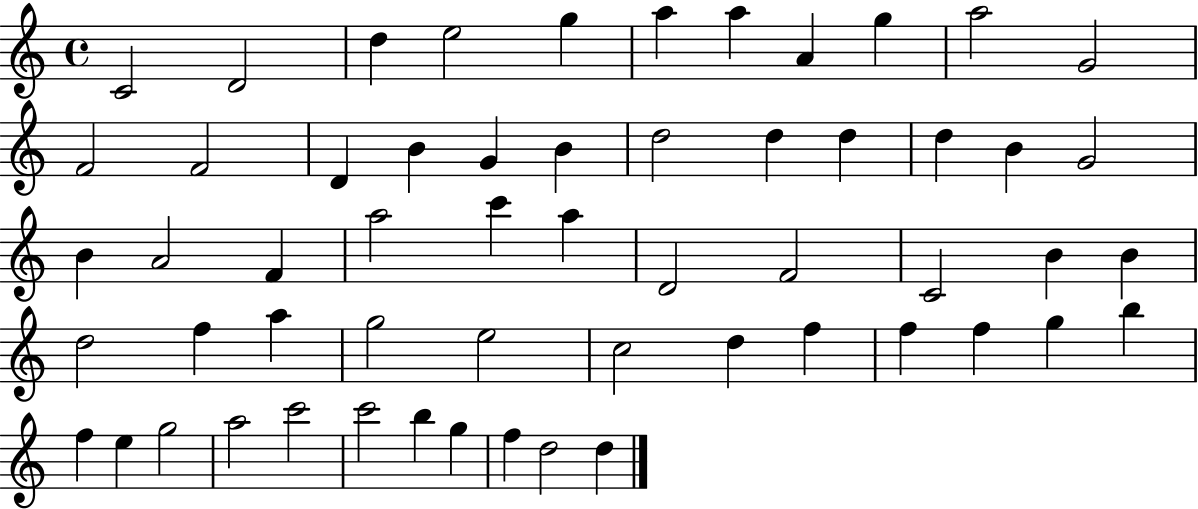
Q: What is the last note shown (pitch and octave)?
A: D5